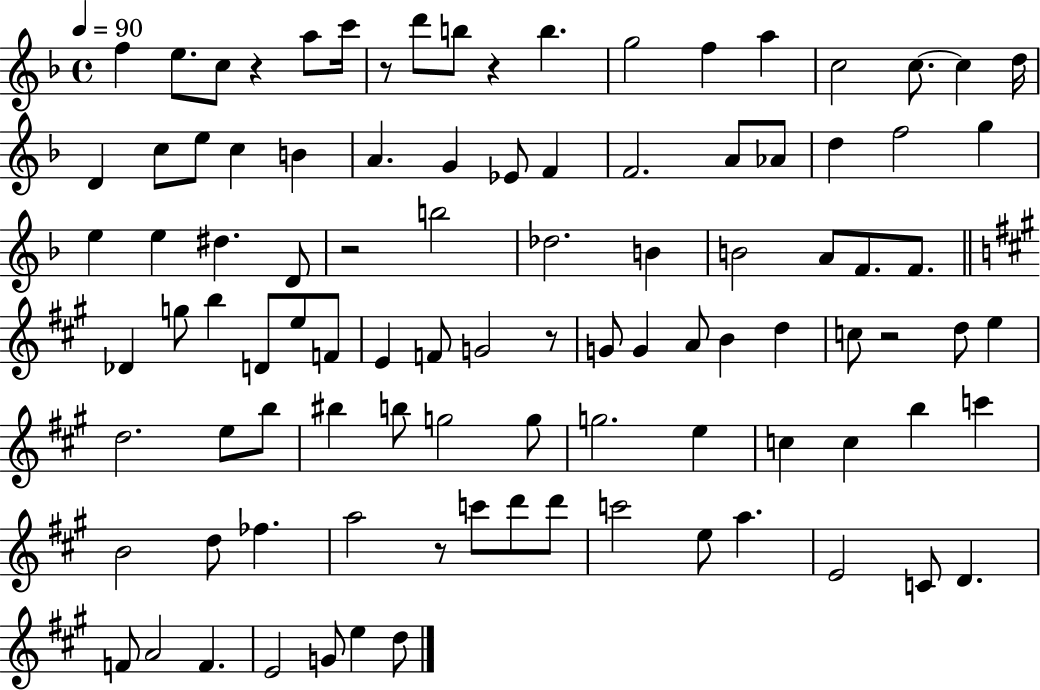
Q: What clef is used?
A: treble